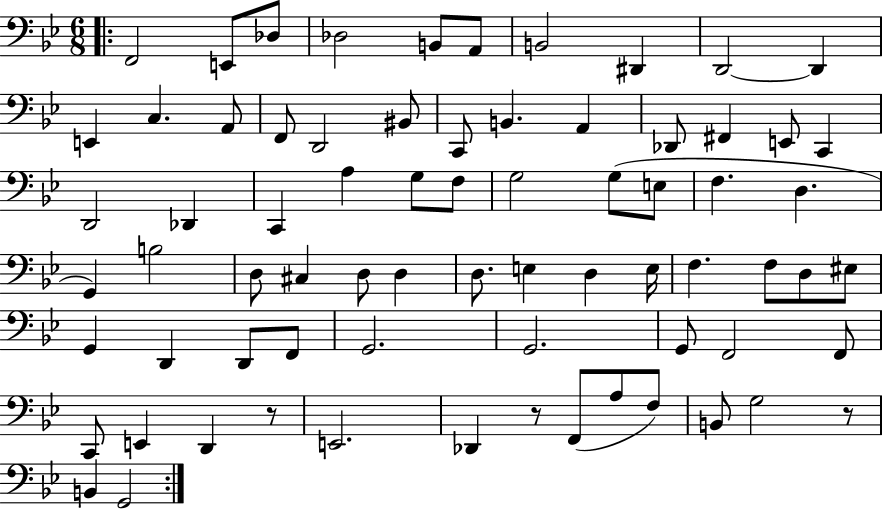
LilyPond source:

{
  \clef bass
  \numericTimeSignature
  \time 6/8
  \key bes \major
  \repeat volta 2 { \bar ".|:" f,2 e,8 des8 | des2 b,8 a,8 | b,2 dis,4 | d,2~ d,4 | \break e,4 c4. a,8 | f,8 d,2 bis,8 | c,8 b,4. a,4 | des,8 fis,4 e,8 c,4 | \break d,2 des,4 | c,4 a4 g8 f8 | g2 g8( e8 | f4. d4. | \break g,4) b2 | d8 cis4 d8 d4 | d8. e4 d4 e16 | f4. f8 d8 eis8 | \break g,4 d,4 d,8 f,8 | g,2. | g,2. | g,8 f,2 f,8 | \break c,8 e,4 d,4 r8 | e,2. | des,4 r8 f,8( a8 f8) | b,8 g2 r8 | \break b,4 g,2 | }
}